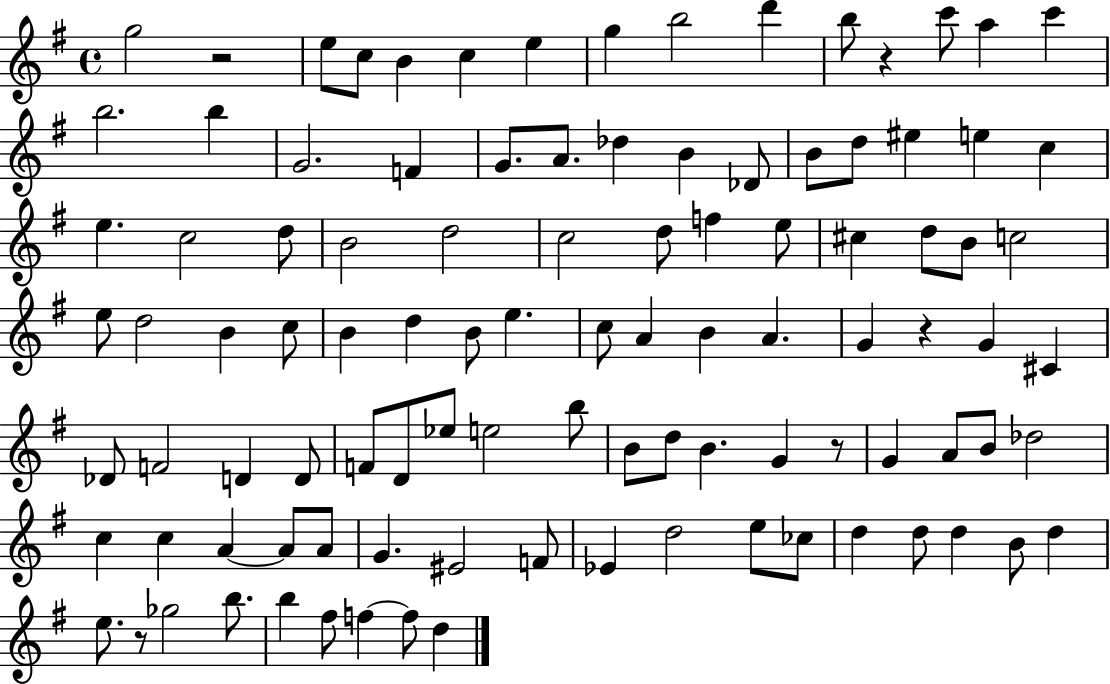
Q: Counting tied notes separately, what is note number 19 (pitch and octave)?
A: A4